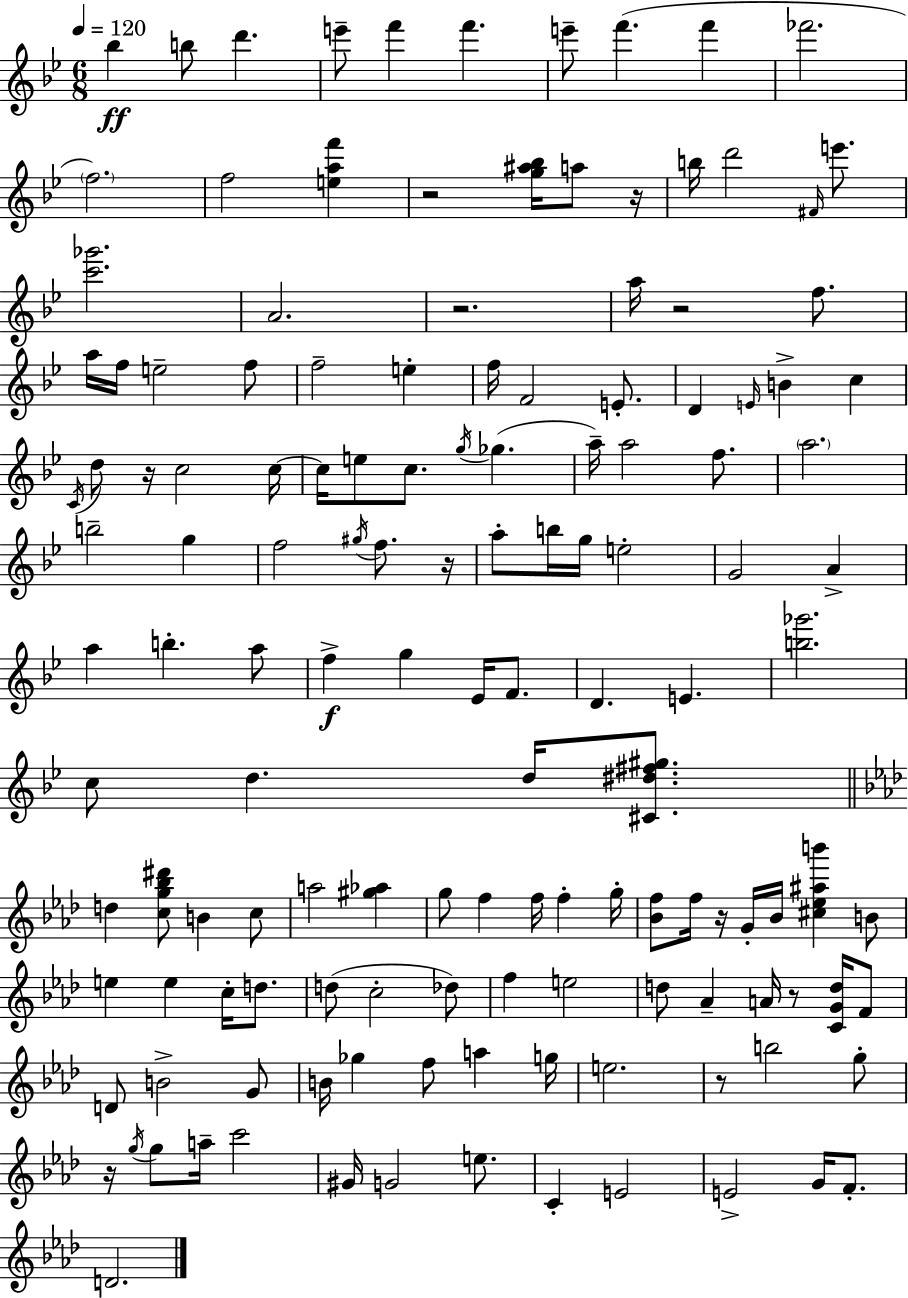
Bb5/q B5/e D6/q. E6/e F6/q F6/q. E6/e F6/q. F6/q Fb6/h. F5/h. F5/h [E5,A5,F6]/q R/h [G5,A#5,Bb5]/s A5/e R/s B5/s D6/h {F#4/s} E6/e. [C6,Gb6]/h. A4/h. R/h. A5/s R/h F5/e. A5/s F5/s E5/h F5/e F5/h E5/q F5/s F4/h E4/e. D4/q {E4/s} B4/q C5/q {C4/s} D5/e R/s C5/h C5/s C5/s E5/e C5/e. {G5/s} Gb5/q. A5/s A5/h F5/e. A5/h. B5/h G5/q F5/h {G#5/s} F5/e. R/s A5/e B5/s G5/s E5/h G4/h A4/q A5/q B5/q. A5/e F5/q G5/q Eb4/s F4/e. D4/q. E4/q. [B5,Gb6]/h. C5/e D5/q. D5/s [C#4,D#5,F#5,G#5]/e. D5/q [C5,G5,Bb5,D#6]/e B4/q C5/e A5/h [G#5,Ab5]/q G5/e F5/q F5/s F5/q G5/s [Bb4,F5]/e F5/s R/s G4/s Bb4/s [C#5,Eb5,A#5,B6]/q B4/e E5/q E5/q C5/s D5/e. D5/e C5/h Db5/e F5/q E5/h D5/e Ab4/q A4/s R/e [C4,G4,D5]/s F4/e D4/e B4/h G4/e B4/s Gb5/q F5/e A5/q G5/s E5/h. R/e B5/h G5/e R/s {G5/s} G5/e A5/s C6/h G#4/s G4/h E5/e. C4/q E4/h E4/h G4/s F4/e. D4/h.